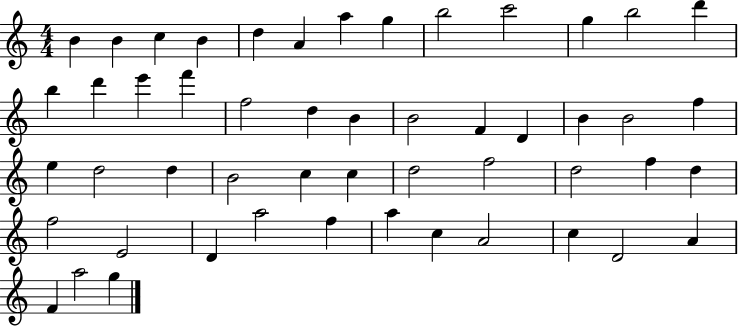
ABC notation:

X:1
T:
M:4/4
L:1/8
K:C
B2 B2 c2 B2 | d2 A2 a2 g2 | b4 c'4 | g2 b4 d'2 |
b2 d'2 e'2 f'2 | f4 d2 B2 | B4 F2 D2 | B2 B4 f2 |
e2 d4 d2 | B4 c2 c2 | d4 f4 | d4 f2 d2 |
f4 E4 | D2 a4 f2 | a2 c2 A4 | c2 D4 A2 |
F2 a4 g2 |]